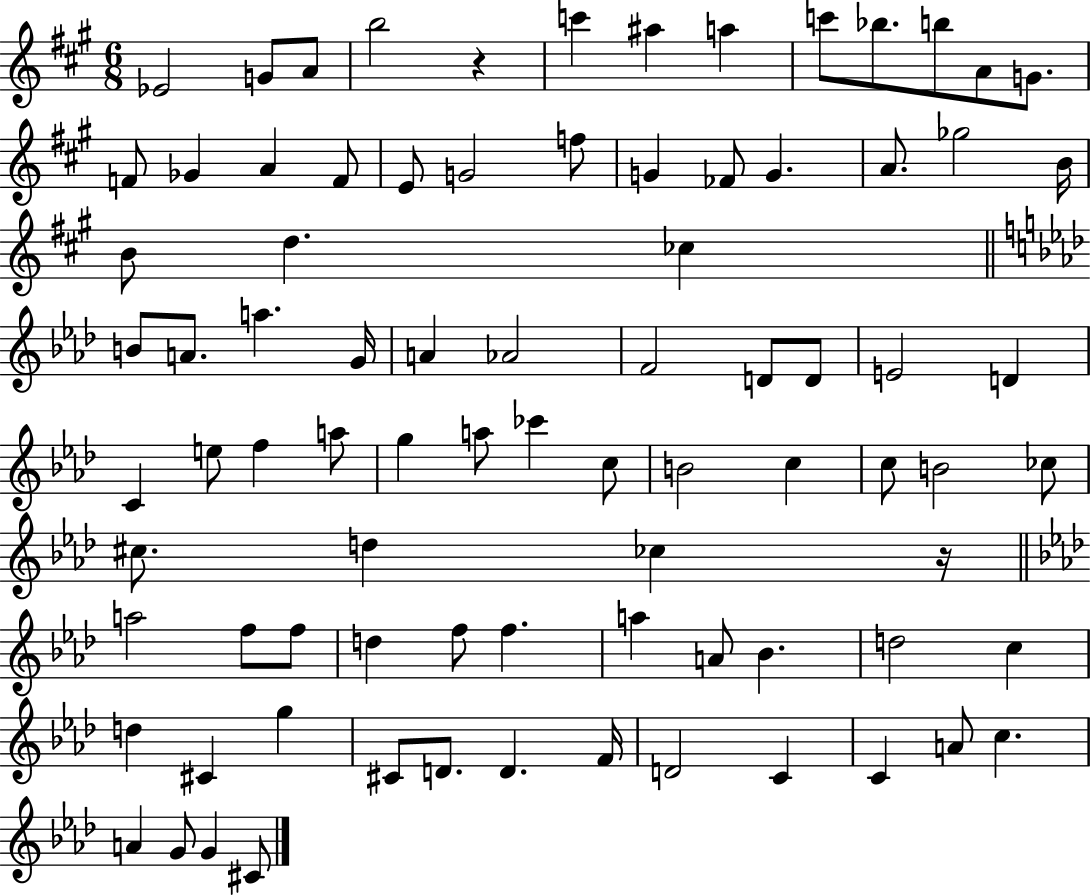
{
  \clef treble
  \numericTimeSignature
  \time 6/8
  \key a \major
  ees'2 g'8 a'8 | b''2 r4 | c'''4 ais''4 a''4 | c'''8 bes''8. b''8 a'8 g'8. | \break f'8 ges'4 a'4 f'8 | e'8 g'2 f''8 | g'4 fes'8 g'4. | a'8. ges''2 b'16 | \break b'8 d''4. ces''4 | \bar "||" \break \key aes \major b'8 a'8. a''4. g'16 | a'4 aes'2 | f'2 d'8 d'8 | e'2 d'4 | \break c'4 e''8 f''4 a''8 | g''4 a''8 ces'''4 c''8 | b'2 c''4 | c''8 b'2 ces''8 | \break cis''8. d''4 ces''4 r16 | \bar "||" \break \key aes \major a''2 f''8 f''8 | d''4 f''8 f''4. | a''4 a'8 bes'4. | d''2 c''4 | \break d''4 cis'4 g''4 | cis'8 d'8. d'4. f'16 | d'2 c'4 | c'4 a'8 c''4. | \break a'4 g'8 g'4 cis'8 | \bar "|."
}